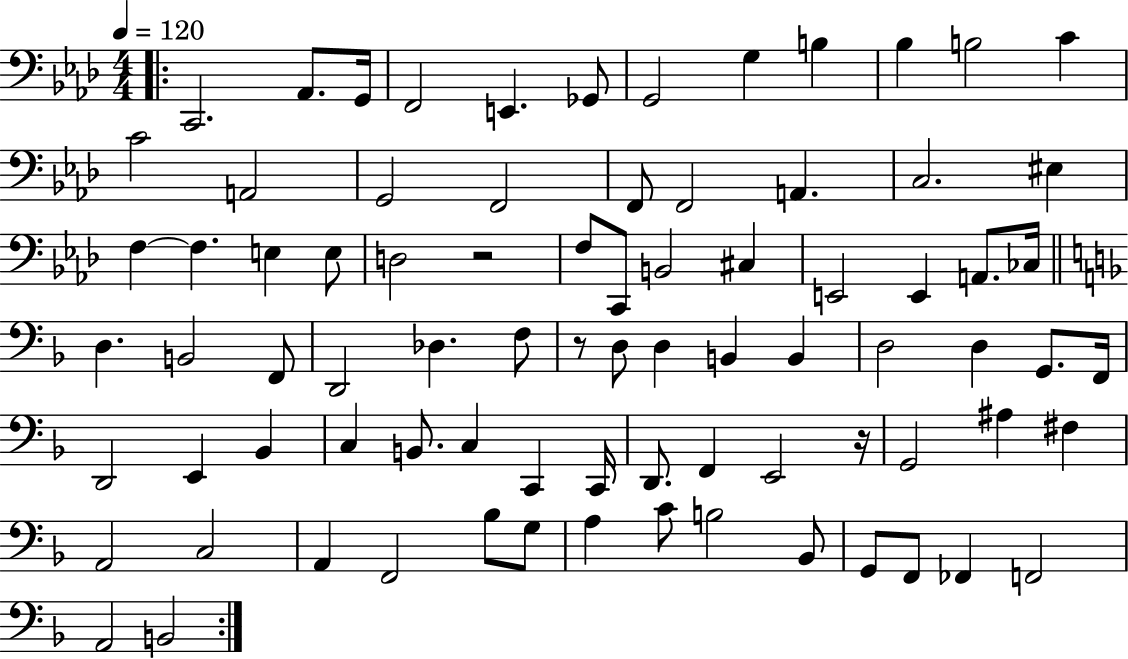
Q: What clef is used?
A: bass